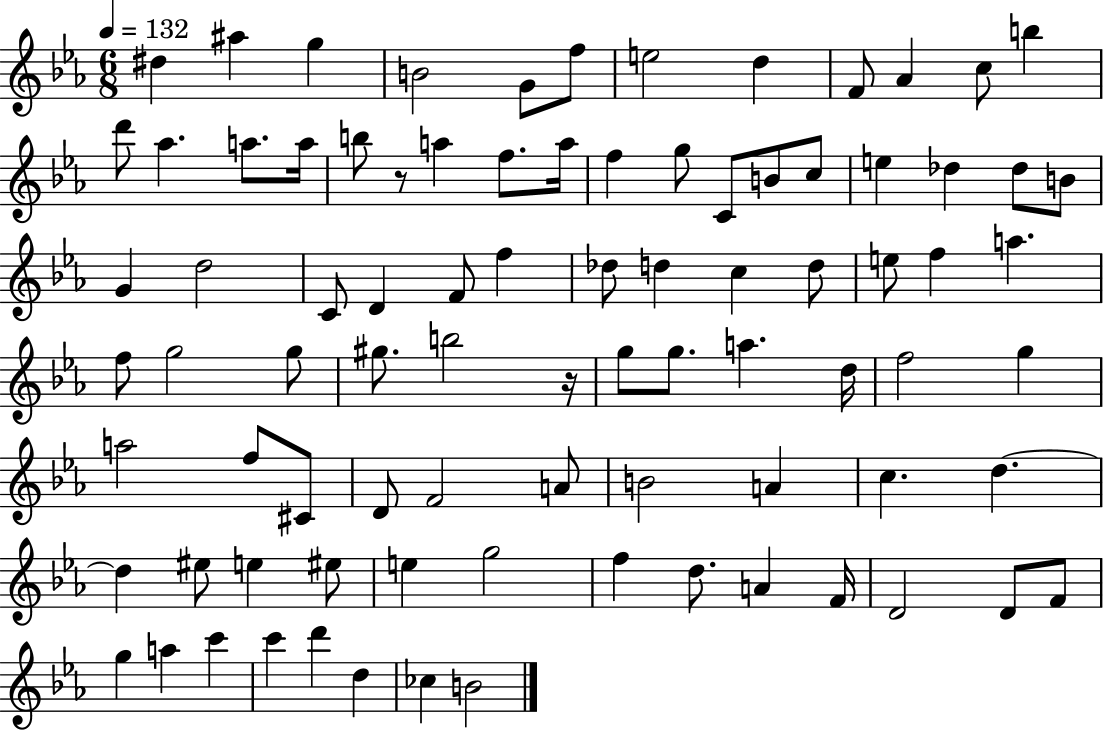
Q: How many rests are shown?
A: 2